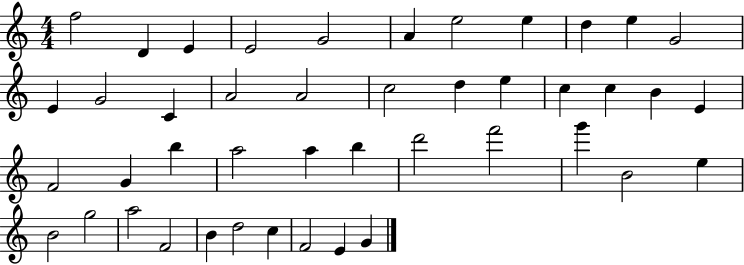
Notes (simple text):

F5/h D4/q E4/q E4/h G4/h A4/q E5/h E5/q D5/q E5/q G4/h E4/q G4/h C4/q A4/h A4/h C5/h D5/q E5/q C5/q C5/q B4/q E4/q F4/h G4/q B5/q A5/h A5/q B5/q D6/h F6/h G6/q B4/h E5/q B4/h G5/h A5/h F4/h B4/q D5/h C5/q F4/h E4/q G4/q